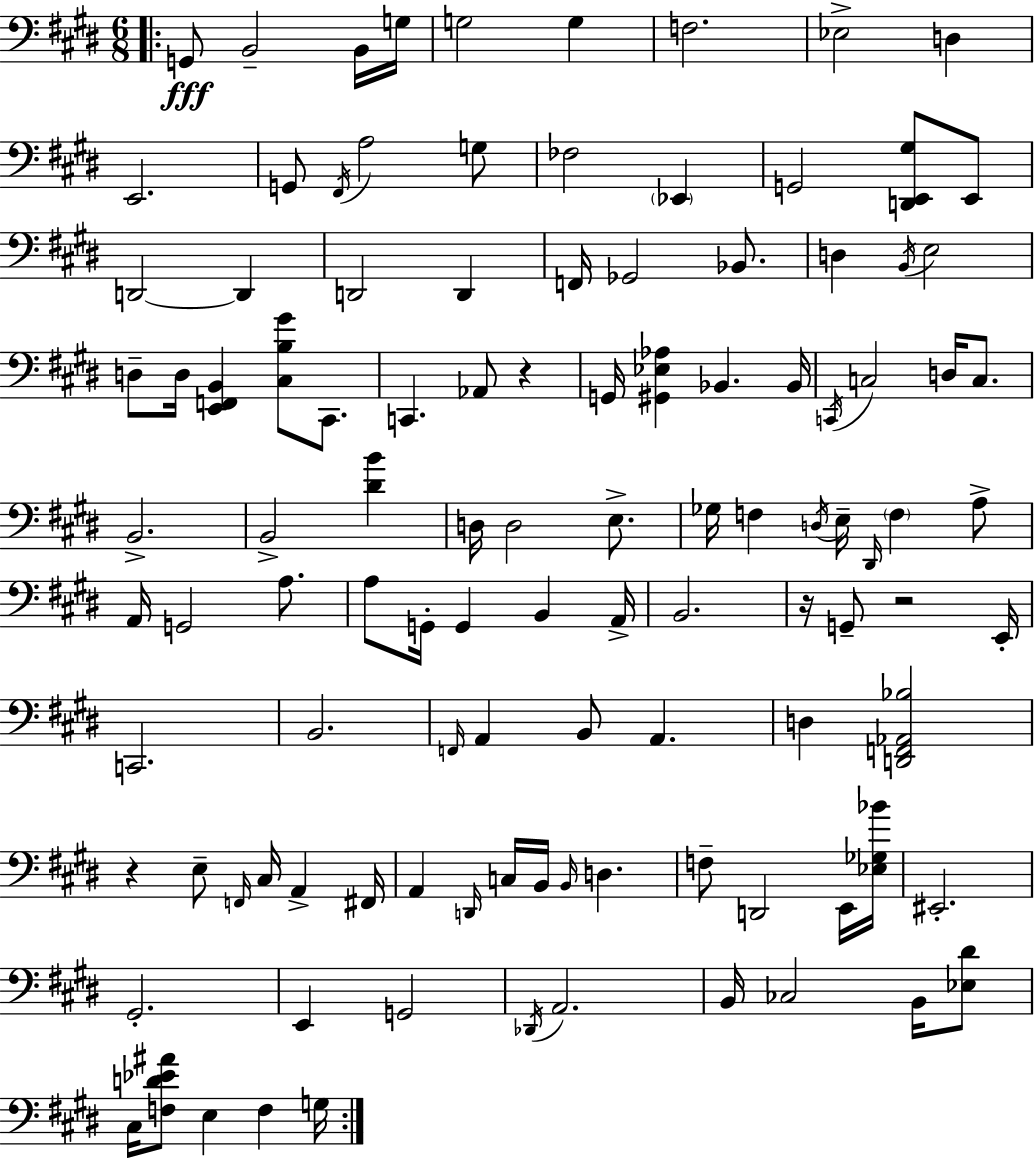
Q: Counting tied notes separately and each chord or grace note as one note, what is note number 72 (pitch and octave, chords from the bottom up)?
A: A2